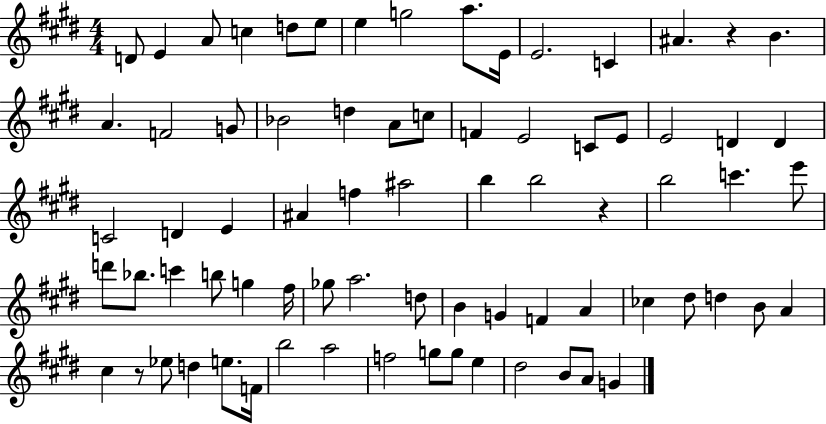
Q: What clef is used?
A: treble